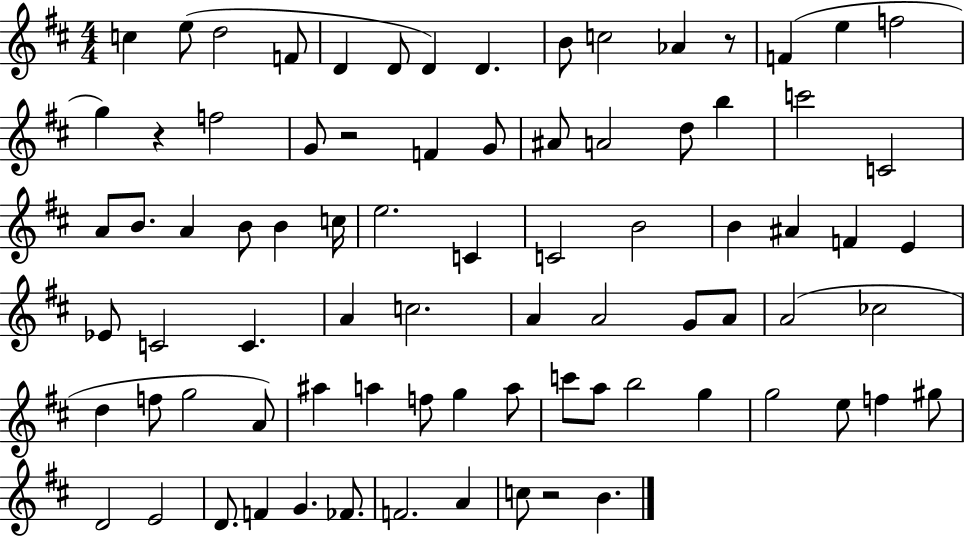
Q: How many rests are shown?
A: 4